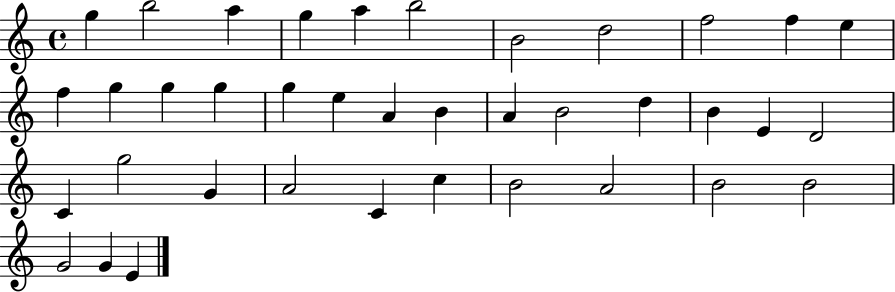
X:1
T:
M:C
L:1/8
K:C
g2 b4 a2 | g2 a2 b4 | B4 d4 | f4 f2 e2 |
f2 g2 g2 g2 | g2 e2 A2 B2 | A2 B4 d2 | B2 E2 D4 |
C2 g4 G2 | A4 C2 c2 | B4 A4 | B4 B4 |
G4 G2 E2 |]